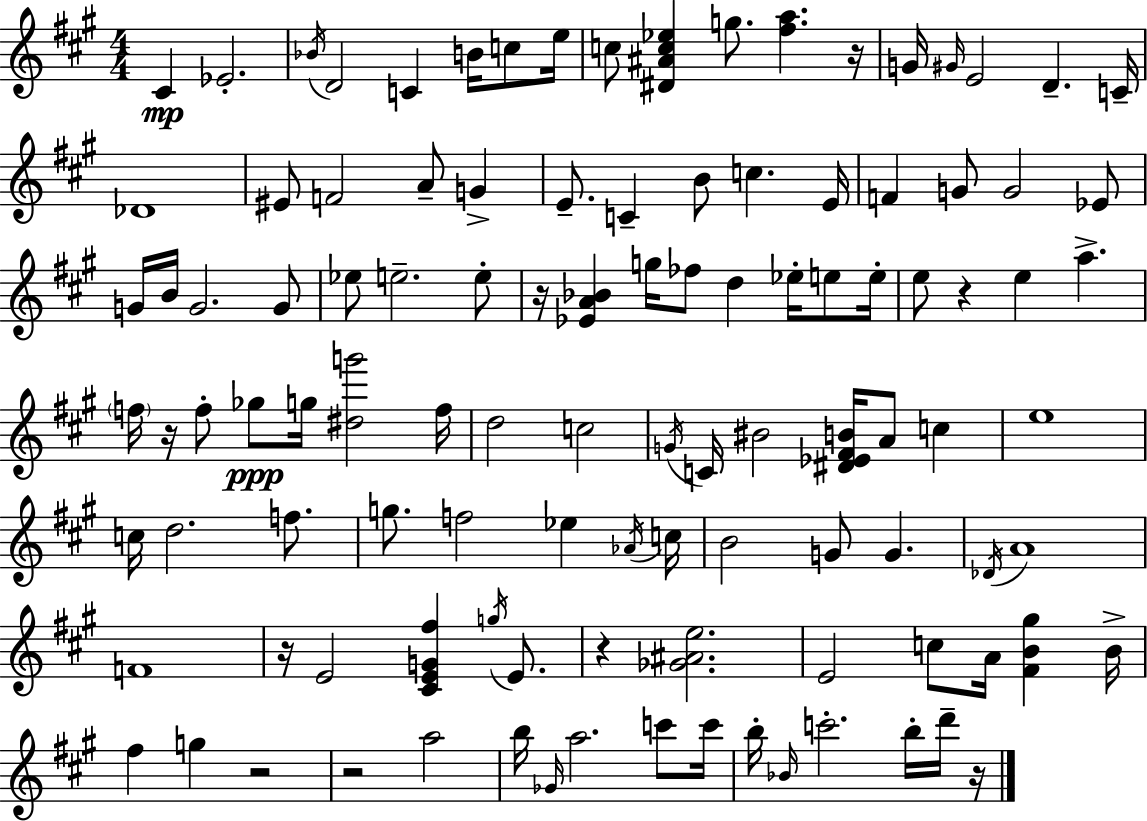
C#4/q Eb4/h. {Bb4/s} D4/h C4/q B4/s C5/e E5/s C5/e [D#4,A#4,C5,Eb5]/q G5/e. [F#5,A5]/q. R/s G4/s {G#4/s} E4/h D4/q. C4/s Db4/w E#4/e F4/h A4/e G4/q E4/e. C4/q B4/e C5/q. E4/s F4/q G4/e G4/h Eb4/e G4/s B4/s G4/h. G4/e Eb5/e E5/h. E5/e R/s [Eb4,A4,Bb4]/q G5/s Fb5/e D5/q Eb5/s E5/e E5/s E5/e R/q E5/q A5/q. F5/s R/s F5/e Gb5/e G5/s [D#5,G6]/h F5/s D5/h C5/h {G4/s} C4/s B#4/h [D#4,Eb4,F#4,B4]/s A4/e C5/q E5/w C5/s D5/h. F5/e. G5/e. F5/h Eb5/q {Ab4/s} C5/s B4/h G4/e G4/q. {Db4/s} A4/w F4/w R/s E4/h [C#4,E4,G4,F#5]/q {G5/s} E4/e. R/q [Gb4,A#4,E5]/h. E4/h C5/e A4/s [F#4,B4,G#5]/q B4/s F#5/q G5/q R/h R/h A5/h B5/s {Gb4/s} A5/h. C6/e C6/s B5/s {Bb4/s} C6/h. B5/s D6/s R/s